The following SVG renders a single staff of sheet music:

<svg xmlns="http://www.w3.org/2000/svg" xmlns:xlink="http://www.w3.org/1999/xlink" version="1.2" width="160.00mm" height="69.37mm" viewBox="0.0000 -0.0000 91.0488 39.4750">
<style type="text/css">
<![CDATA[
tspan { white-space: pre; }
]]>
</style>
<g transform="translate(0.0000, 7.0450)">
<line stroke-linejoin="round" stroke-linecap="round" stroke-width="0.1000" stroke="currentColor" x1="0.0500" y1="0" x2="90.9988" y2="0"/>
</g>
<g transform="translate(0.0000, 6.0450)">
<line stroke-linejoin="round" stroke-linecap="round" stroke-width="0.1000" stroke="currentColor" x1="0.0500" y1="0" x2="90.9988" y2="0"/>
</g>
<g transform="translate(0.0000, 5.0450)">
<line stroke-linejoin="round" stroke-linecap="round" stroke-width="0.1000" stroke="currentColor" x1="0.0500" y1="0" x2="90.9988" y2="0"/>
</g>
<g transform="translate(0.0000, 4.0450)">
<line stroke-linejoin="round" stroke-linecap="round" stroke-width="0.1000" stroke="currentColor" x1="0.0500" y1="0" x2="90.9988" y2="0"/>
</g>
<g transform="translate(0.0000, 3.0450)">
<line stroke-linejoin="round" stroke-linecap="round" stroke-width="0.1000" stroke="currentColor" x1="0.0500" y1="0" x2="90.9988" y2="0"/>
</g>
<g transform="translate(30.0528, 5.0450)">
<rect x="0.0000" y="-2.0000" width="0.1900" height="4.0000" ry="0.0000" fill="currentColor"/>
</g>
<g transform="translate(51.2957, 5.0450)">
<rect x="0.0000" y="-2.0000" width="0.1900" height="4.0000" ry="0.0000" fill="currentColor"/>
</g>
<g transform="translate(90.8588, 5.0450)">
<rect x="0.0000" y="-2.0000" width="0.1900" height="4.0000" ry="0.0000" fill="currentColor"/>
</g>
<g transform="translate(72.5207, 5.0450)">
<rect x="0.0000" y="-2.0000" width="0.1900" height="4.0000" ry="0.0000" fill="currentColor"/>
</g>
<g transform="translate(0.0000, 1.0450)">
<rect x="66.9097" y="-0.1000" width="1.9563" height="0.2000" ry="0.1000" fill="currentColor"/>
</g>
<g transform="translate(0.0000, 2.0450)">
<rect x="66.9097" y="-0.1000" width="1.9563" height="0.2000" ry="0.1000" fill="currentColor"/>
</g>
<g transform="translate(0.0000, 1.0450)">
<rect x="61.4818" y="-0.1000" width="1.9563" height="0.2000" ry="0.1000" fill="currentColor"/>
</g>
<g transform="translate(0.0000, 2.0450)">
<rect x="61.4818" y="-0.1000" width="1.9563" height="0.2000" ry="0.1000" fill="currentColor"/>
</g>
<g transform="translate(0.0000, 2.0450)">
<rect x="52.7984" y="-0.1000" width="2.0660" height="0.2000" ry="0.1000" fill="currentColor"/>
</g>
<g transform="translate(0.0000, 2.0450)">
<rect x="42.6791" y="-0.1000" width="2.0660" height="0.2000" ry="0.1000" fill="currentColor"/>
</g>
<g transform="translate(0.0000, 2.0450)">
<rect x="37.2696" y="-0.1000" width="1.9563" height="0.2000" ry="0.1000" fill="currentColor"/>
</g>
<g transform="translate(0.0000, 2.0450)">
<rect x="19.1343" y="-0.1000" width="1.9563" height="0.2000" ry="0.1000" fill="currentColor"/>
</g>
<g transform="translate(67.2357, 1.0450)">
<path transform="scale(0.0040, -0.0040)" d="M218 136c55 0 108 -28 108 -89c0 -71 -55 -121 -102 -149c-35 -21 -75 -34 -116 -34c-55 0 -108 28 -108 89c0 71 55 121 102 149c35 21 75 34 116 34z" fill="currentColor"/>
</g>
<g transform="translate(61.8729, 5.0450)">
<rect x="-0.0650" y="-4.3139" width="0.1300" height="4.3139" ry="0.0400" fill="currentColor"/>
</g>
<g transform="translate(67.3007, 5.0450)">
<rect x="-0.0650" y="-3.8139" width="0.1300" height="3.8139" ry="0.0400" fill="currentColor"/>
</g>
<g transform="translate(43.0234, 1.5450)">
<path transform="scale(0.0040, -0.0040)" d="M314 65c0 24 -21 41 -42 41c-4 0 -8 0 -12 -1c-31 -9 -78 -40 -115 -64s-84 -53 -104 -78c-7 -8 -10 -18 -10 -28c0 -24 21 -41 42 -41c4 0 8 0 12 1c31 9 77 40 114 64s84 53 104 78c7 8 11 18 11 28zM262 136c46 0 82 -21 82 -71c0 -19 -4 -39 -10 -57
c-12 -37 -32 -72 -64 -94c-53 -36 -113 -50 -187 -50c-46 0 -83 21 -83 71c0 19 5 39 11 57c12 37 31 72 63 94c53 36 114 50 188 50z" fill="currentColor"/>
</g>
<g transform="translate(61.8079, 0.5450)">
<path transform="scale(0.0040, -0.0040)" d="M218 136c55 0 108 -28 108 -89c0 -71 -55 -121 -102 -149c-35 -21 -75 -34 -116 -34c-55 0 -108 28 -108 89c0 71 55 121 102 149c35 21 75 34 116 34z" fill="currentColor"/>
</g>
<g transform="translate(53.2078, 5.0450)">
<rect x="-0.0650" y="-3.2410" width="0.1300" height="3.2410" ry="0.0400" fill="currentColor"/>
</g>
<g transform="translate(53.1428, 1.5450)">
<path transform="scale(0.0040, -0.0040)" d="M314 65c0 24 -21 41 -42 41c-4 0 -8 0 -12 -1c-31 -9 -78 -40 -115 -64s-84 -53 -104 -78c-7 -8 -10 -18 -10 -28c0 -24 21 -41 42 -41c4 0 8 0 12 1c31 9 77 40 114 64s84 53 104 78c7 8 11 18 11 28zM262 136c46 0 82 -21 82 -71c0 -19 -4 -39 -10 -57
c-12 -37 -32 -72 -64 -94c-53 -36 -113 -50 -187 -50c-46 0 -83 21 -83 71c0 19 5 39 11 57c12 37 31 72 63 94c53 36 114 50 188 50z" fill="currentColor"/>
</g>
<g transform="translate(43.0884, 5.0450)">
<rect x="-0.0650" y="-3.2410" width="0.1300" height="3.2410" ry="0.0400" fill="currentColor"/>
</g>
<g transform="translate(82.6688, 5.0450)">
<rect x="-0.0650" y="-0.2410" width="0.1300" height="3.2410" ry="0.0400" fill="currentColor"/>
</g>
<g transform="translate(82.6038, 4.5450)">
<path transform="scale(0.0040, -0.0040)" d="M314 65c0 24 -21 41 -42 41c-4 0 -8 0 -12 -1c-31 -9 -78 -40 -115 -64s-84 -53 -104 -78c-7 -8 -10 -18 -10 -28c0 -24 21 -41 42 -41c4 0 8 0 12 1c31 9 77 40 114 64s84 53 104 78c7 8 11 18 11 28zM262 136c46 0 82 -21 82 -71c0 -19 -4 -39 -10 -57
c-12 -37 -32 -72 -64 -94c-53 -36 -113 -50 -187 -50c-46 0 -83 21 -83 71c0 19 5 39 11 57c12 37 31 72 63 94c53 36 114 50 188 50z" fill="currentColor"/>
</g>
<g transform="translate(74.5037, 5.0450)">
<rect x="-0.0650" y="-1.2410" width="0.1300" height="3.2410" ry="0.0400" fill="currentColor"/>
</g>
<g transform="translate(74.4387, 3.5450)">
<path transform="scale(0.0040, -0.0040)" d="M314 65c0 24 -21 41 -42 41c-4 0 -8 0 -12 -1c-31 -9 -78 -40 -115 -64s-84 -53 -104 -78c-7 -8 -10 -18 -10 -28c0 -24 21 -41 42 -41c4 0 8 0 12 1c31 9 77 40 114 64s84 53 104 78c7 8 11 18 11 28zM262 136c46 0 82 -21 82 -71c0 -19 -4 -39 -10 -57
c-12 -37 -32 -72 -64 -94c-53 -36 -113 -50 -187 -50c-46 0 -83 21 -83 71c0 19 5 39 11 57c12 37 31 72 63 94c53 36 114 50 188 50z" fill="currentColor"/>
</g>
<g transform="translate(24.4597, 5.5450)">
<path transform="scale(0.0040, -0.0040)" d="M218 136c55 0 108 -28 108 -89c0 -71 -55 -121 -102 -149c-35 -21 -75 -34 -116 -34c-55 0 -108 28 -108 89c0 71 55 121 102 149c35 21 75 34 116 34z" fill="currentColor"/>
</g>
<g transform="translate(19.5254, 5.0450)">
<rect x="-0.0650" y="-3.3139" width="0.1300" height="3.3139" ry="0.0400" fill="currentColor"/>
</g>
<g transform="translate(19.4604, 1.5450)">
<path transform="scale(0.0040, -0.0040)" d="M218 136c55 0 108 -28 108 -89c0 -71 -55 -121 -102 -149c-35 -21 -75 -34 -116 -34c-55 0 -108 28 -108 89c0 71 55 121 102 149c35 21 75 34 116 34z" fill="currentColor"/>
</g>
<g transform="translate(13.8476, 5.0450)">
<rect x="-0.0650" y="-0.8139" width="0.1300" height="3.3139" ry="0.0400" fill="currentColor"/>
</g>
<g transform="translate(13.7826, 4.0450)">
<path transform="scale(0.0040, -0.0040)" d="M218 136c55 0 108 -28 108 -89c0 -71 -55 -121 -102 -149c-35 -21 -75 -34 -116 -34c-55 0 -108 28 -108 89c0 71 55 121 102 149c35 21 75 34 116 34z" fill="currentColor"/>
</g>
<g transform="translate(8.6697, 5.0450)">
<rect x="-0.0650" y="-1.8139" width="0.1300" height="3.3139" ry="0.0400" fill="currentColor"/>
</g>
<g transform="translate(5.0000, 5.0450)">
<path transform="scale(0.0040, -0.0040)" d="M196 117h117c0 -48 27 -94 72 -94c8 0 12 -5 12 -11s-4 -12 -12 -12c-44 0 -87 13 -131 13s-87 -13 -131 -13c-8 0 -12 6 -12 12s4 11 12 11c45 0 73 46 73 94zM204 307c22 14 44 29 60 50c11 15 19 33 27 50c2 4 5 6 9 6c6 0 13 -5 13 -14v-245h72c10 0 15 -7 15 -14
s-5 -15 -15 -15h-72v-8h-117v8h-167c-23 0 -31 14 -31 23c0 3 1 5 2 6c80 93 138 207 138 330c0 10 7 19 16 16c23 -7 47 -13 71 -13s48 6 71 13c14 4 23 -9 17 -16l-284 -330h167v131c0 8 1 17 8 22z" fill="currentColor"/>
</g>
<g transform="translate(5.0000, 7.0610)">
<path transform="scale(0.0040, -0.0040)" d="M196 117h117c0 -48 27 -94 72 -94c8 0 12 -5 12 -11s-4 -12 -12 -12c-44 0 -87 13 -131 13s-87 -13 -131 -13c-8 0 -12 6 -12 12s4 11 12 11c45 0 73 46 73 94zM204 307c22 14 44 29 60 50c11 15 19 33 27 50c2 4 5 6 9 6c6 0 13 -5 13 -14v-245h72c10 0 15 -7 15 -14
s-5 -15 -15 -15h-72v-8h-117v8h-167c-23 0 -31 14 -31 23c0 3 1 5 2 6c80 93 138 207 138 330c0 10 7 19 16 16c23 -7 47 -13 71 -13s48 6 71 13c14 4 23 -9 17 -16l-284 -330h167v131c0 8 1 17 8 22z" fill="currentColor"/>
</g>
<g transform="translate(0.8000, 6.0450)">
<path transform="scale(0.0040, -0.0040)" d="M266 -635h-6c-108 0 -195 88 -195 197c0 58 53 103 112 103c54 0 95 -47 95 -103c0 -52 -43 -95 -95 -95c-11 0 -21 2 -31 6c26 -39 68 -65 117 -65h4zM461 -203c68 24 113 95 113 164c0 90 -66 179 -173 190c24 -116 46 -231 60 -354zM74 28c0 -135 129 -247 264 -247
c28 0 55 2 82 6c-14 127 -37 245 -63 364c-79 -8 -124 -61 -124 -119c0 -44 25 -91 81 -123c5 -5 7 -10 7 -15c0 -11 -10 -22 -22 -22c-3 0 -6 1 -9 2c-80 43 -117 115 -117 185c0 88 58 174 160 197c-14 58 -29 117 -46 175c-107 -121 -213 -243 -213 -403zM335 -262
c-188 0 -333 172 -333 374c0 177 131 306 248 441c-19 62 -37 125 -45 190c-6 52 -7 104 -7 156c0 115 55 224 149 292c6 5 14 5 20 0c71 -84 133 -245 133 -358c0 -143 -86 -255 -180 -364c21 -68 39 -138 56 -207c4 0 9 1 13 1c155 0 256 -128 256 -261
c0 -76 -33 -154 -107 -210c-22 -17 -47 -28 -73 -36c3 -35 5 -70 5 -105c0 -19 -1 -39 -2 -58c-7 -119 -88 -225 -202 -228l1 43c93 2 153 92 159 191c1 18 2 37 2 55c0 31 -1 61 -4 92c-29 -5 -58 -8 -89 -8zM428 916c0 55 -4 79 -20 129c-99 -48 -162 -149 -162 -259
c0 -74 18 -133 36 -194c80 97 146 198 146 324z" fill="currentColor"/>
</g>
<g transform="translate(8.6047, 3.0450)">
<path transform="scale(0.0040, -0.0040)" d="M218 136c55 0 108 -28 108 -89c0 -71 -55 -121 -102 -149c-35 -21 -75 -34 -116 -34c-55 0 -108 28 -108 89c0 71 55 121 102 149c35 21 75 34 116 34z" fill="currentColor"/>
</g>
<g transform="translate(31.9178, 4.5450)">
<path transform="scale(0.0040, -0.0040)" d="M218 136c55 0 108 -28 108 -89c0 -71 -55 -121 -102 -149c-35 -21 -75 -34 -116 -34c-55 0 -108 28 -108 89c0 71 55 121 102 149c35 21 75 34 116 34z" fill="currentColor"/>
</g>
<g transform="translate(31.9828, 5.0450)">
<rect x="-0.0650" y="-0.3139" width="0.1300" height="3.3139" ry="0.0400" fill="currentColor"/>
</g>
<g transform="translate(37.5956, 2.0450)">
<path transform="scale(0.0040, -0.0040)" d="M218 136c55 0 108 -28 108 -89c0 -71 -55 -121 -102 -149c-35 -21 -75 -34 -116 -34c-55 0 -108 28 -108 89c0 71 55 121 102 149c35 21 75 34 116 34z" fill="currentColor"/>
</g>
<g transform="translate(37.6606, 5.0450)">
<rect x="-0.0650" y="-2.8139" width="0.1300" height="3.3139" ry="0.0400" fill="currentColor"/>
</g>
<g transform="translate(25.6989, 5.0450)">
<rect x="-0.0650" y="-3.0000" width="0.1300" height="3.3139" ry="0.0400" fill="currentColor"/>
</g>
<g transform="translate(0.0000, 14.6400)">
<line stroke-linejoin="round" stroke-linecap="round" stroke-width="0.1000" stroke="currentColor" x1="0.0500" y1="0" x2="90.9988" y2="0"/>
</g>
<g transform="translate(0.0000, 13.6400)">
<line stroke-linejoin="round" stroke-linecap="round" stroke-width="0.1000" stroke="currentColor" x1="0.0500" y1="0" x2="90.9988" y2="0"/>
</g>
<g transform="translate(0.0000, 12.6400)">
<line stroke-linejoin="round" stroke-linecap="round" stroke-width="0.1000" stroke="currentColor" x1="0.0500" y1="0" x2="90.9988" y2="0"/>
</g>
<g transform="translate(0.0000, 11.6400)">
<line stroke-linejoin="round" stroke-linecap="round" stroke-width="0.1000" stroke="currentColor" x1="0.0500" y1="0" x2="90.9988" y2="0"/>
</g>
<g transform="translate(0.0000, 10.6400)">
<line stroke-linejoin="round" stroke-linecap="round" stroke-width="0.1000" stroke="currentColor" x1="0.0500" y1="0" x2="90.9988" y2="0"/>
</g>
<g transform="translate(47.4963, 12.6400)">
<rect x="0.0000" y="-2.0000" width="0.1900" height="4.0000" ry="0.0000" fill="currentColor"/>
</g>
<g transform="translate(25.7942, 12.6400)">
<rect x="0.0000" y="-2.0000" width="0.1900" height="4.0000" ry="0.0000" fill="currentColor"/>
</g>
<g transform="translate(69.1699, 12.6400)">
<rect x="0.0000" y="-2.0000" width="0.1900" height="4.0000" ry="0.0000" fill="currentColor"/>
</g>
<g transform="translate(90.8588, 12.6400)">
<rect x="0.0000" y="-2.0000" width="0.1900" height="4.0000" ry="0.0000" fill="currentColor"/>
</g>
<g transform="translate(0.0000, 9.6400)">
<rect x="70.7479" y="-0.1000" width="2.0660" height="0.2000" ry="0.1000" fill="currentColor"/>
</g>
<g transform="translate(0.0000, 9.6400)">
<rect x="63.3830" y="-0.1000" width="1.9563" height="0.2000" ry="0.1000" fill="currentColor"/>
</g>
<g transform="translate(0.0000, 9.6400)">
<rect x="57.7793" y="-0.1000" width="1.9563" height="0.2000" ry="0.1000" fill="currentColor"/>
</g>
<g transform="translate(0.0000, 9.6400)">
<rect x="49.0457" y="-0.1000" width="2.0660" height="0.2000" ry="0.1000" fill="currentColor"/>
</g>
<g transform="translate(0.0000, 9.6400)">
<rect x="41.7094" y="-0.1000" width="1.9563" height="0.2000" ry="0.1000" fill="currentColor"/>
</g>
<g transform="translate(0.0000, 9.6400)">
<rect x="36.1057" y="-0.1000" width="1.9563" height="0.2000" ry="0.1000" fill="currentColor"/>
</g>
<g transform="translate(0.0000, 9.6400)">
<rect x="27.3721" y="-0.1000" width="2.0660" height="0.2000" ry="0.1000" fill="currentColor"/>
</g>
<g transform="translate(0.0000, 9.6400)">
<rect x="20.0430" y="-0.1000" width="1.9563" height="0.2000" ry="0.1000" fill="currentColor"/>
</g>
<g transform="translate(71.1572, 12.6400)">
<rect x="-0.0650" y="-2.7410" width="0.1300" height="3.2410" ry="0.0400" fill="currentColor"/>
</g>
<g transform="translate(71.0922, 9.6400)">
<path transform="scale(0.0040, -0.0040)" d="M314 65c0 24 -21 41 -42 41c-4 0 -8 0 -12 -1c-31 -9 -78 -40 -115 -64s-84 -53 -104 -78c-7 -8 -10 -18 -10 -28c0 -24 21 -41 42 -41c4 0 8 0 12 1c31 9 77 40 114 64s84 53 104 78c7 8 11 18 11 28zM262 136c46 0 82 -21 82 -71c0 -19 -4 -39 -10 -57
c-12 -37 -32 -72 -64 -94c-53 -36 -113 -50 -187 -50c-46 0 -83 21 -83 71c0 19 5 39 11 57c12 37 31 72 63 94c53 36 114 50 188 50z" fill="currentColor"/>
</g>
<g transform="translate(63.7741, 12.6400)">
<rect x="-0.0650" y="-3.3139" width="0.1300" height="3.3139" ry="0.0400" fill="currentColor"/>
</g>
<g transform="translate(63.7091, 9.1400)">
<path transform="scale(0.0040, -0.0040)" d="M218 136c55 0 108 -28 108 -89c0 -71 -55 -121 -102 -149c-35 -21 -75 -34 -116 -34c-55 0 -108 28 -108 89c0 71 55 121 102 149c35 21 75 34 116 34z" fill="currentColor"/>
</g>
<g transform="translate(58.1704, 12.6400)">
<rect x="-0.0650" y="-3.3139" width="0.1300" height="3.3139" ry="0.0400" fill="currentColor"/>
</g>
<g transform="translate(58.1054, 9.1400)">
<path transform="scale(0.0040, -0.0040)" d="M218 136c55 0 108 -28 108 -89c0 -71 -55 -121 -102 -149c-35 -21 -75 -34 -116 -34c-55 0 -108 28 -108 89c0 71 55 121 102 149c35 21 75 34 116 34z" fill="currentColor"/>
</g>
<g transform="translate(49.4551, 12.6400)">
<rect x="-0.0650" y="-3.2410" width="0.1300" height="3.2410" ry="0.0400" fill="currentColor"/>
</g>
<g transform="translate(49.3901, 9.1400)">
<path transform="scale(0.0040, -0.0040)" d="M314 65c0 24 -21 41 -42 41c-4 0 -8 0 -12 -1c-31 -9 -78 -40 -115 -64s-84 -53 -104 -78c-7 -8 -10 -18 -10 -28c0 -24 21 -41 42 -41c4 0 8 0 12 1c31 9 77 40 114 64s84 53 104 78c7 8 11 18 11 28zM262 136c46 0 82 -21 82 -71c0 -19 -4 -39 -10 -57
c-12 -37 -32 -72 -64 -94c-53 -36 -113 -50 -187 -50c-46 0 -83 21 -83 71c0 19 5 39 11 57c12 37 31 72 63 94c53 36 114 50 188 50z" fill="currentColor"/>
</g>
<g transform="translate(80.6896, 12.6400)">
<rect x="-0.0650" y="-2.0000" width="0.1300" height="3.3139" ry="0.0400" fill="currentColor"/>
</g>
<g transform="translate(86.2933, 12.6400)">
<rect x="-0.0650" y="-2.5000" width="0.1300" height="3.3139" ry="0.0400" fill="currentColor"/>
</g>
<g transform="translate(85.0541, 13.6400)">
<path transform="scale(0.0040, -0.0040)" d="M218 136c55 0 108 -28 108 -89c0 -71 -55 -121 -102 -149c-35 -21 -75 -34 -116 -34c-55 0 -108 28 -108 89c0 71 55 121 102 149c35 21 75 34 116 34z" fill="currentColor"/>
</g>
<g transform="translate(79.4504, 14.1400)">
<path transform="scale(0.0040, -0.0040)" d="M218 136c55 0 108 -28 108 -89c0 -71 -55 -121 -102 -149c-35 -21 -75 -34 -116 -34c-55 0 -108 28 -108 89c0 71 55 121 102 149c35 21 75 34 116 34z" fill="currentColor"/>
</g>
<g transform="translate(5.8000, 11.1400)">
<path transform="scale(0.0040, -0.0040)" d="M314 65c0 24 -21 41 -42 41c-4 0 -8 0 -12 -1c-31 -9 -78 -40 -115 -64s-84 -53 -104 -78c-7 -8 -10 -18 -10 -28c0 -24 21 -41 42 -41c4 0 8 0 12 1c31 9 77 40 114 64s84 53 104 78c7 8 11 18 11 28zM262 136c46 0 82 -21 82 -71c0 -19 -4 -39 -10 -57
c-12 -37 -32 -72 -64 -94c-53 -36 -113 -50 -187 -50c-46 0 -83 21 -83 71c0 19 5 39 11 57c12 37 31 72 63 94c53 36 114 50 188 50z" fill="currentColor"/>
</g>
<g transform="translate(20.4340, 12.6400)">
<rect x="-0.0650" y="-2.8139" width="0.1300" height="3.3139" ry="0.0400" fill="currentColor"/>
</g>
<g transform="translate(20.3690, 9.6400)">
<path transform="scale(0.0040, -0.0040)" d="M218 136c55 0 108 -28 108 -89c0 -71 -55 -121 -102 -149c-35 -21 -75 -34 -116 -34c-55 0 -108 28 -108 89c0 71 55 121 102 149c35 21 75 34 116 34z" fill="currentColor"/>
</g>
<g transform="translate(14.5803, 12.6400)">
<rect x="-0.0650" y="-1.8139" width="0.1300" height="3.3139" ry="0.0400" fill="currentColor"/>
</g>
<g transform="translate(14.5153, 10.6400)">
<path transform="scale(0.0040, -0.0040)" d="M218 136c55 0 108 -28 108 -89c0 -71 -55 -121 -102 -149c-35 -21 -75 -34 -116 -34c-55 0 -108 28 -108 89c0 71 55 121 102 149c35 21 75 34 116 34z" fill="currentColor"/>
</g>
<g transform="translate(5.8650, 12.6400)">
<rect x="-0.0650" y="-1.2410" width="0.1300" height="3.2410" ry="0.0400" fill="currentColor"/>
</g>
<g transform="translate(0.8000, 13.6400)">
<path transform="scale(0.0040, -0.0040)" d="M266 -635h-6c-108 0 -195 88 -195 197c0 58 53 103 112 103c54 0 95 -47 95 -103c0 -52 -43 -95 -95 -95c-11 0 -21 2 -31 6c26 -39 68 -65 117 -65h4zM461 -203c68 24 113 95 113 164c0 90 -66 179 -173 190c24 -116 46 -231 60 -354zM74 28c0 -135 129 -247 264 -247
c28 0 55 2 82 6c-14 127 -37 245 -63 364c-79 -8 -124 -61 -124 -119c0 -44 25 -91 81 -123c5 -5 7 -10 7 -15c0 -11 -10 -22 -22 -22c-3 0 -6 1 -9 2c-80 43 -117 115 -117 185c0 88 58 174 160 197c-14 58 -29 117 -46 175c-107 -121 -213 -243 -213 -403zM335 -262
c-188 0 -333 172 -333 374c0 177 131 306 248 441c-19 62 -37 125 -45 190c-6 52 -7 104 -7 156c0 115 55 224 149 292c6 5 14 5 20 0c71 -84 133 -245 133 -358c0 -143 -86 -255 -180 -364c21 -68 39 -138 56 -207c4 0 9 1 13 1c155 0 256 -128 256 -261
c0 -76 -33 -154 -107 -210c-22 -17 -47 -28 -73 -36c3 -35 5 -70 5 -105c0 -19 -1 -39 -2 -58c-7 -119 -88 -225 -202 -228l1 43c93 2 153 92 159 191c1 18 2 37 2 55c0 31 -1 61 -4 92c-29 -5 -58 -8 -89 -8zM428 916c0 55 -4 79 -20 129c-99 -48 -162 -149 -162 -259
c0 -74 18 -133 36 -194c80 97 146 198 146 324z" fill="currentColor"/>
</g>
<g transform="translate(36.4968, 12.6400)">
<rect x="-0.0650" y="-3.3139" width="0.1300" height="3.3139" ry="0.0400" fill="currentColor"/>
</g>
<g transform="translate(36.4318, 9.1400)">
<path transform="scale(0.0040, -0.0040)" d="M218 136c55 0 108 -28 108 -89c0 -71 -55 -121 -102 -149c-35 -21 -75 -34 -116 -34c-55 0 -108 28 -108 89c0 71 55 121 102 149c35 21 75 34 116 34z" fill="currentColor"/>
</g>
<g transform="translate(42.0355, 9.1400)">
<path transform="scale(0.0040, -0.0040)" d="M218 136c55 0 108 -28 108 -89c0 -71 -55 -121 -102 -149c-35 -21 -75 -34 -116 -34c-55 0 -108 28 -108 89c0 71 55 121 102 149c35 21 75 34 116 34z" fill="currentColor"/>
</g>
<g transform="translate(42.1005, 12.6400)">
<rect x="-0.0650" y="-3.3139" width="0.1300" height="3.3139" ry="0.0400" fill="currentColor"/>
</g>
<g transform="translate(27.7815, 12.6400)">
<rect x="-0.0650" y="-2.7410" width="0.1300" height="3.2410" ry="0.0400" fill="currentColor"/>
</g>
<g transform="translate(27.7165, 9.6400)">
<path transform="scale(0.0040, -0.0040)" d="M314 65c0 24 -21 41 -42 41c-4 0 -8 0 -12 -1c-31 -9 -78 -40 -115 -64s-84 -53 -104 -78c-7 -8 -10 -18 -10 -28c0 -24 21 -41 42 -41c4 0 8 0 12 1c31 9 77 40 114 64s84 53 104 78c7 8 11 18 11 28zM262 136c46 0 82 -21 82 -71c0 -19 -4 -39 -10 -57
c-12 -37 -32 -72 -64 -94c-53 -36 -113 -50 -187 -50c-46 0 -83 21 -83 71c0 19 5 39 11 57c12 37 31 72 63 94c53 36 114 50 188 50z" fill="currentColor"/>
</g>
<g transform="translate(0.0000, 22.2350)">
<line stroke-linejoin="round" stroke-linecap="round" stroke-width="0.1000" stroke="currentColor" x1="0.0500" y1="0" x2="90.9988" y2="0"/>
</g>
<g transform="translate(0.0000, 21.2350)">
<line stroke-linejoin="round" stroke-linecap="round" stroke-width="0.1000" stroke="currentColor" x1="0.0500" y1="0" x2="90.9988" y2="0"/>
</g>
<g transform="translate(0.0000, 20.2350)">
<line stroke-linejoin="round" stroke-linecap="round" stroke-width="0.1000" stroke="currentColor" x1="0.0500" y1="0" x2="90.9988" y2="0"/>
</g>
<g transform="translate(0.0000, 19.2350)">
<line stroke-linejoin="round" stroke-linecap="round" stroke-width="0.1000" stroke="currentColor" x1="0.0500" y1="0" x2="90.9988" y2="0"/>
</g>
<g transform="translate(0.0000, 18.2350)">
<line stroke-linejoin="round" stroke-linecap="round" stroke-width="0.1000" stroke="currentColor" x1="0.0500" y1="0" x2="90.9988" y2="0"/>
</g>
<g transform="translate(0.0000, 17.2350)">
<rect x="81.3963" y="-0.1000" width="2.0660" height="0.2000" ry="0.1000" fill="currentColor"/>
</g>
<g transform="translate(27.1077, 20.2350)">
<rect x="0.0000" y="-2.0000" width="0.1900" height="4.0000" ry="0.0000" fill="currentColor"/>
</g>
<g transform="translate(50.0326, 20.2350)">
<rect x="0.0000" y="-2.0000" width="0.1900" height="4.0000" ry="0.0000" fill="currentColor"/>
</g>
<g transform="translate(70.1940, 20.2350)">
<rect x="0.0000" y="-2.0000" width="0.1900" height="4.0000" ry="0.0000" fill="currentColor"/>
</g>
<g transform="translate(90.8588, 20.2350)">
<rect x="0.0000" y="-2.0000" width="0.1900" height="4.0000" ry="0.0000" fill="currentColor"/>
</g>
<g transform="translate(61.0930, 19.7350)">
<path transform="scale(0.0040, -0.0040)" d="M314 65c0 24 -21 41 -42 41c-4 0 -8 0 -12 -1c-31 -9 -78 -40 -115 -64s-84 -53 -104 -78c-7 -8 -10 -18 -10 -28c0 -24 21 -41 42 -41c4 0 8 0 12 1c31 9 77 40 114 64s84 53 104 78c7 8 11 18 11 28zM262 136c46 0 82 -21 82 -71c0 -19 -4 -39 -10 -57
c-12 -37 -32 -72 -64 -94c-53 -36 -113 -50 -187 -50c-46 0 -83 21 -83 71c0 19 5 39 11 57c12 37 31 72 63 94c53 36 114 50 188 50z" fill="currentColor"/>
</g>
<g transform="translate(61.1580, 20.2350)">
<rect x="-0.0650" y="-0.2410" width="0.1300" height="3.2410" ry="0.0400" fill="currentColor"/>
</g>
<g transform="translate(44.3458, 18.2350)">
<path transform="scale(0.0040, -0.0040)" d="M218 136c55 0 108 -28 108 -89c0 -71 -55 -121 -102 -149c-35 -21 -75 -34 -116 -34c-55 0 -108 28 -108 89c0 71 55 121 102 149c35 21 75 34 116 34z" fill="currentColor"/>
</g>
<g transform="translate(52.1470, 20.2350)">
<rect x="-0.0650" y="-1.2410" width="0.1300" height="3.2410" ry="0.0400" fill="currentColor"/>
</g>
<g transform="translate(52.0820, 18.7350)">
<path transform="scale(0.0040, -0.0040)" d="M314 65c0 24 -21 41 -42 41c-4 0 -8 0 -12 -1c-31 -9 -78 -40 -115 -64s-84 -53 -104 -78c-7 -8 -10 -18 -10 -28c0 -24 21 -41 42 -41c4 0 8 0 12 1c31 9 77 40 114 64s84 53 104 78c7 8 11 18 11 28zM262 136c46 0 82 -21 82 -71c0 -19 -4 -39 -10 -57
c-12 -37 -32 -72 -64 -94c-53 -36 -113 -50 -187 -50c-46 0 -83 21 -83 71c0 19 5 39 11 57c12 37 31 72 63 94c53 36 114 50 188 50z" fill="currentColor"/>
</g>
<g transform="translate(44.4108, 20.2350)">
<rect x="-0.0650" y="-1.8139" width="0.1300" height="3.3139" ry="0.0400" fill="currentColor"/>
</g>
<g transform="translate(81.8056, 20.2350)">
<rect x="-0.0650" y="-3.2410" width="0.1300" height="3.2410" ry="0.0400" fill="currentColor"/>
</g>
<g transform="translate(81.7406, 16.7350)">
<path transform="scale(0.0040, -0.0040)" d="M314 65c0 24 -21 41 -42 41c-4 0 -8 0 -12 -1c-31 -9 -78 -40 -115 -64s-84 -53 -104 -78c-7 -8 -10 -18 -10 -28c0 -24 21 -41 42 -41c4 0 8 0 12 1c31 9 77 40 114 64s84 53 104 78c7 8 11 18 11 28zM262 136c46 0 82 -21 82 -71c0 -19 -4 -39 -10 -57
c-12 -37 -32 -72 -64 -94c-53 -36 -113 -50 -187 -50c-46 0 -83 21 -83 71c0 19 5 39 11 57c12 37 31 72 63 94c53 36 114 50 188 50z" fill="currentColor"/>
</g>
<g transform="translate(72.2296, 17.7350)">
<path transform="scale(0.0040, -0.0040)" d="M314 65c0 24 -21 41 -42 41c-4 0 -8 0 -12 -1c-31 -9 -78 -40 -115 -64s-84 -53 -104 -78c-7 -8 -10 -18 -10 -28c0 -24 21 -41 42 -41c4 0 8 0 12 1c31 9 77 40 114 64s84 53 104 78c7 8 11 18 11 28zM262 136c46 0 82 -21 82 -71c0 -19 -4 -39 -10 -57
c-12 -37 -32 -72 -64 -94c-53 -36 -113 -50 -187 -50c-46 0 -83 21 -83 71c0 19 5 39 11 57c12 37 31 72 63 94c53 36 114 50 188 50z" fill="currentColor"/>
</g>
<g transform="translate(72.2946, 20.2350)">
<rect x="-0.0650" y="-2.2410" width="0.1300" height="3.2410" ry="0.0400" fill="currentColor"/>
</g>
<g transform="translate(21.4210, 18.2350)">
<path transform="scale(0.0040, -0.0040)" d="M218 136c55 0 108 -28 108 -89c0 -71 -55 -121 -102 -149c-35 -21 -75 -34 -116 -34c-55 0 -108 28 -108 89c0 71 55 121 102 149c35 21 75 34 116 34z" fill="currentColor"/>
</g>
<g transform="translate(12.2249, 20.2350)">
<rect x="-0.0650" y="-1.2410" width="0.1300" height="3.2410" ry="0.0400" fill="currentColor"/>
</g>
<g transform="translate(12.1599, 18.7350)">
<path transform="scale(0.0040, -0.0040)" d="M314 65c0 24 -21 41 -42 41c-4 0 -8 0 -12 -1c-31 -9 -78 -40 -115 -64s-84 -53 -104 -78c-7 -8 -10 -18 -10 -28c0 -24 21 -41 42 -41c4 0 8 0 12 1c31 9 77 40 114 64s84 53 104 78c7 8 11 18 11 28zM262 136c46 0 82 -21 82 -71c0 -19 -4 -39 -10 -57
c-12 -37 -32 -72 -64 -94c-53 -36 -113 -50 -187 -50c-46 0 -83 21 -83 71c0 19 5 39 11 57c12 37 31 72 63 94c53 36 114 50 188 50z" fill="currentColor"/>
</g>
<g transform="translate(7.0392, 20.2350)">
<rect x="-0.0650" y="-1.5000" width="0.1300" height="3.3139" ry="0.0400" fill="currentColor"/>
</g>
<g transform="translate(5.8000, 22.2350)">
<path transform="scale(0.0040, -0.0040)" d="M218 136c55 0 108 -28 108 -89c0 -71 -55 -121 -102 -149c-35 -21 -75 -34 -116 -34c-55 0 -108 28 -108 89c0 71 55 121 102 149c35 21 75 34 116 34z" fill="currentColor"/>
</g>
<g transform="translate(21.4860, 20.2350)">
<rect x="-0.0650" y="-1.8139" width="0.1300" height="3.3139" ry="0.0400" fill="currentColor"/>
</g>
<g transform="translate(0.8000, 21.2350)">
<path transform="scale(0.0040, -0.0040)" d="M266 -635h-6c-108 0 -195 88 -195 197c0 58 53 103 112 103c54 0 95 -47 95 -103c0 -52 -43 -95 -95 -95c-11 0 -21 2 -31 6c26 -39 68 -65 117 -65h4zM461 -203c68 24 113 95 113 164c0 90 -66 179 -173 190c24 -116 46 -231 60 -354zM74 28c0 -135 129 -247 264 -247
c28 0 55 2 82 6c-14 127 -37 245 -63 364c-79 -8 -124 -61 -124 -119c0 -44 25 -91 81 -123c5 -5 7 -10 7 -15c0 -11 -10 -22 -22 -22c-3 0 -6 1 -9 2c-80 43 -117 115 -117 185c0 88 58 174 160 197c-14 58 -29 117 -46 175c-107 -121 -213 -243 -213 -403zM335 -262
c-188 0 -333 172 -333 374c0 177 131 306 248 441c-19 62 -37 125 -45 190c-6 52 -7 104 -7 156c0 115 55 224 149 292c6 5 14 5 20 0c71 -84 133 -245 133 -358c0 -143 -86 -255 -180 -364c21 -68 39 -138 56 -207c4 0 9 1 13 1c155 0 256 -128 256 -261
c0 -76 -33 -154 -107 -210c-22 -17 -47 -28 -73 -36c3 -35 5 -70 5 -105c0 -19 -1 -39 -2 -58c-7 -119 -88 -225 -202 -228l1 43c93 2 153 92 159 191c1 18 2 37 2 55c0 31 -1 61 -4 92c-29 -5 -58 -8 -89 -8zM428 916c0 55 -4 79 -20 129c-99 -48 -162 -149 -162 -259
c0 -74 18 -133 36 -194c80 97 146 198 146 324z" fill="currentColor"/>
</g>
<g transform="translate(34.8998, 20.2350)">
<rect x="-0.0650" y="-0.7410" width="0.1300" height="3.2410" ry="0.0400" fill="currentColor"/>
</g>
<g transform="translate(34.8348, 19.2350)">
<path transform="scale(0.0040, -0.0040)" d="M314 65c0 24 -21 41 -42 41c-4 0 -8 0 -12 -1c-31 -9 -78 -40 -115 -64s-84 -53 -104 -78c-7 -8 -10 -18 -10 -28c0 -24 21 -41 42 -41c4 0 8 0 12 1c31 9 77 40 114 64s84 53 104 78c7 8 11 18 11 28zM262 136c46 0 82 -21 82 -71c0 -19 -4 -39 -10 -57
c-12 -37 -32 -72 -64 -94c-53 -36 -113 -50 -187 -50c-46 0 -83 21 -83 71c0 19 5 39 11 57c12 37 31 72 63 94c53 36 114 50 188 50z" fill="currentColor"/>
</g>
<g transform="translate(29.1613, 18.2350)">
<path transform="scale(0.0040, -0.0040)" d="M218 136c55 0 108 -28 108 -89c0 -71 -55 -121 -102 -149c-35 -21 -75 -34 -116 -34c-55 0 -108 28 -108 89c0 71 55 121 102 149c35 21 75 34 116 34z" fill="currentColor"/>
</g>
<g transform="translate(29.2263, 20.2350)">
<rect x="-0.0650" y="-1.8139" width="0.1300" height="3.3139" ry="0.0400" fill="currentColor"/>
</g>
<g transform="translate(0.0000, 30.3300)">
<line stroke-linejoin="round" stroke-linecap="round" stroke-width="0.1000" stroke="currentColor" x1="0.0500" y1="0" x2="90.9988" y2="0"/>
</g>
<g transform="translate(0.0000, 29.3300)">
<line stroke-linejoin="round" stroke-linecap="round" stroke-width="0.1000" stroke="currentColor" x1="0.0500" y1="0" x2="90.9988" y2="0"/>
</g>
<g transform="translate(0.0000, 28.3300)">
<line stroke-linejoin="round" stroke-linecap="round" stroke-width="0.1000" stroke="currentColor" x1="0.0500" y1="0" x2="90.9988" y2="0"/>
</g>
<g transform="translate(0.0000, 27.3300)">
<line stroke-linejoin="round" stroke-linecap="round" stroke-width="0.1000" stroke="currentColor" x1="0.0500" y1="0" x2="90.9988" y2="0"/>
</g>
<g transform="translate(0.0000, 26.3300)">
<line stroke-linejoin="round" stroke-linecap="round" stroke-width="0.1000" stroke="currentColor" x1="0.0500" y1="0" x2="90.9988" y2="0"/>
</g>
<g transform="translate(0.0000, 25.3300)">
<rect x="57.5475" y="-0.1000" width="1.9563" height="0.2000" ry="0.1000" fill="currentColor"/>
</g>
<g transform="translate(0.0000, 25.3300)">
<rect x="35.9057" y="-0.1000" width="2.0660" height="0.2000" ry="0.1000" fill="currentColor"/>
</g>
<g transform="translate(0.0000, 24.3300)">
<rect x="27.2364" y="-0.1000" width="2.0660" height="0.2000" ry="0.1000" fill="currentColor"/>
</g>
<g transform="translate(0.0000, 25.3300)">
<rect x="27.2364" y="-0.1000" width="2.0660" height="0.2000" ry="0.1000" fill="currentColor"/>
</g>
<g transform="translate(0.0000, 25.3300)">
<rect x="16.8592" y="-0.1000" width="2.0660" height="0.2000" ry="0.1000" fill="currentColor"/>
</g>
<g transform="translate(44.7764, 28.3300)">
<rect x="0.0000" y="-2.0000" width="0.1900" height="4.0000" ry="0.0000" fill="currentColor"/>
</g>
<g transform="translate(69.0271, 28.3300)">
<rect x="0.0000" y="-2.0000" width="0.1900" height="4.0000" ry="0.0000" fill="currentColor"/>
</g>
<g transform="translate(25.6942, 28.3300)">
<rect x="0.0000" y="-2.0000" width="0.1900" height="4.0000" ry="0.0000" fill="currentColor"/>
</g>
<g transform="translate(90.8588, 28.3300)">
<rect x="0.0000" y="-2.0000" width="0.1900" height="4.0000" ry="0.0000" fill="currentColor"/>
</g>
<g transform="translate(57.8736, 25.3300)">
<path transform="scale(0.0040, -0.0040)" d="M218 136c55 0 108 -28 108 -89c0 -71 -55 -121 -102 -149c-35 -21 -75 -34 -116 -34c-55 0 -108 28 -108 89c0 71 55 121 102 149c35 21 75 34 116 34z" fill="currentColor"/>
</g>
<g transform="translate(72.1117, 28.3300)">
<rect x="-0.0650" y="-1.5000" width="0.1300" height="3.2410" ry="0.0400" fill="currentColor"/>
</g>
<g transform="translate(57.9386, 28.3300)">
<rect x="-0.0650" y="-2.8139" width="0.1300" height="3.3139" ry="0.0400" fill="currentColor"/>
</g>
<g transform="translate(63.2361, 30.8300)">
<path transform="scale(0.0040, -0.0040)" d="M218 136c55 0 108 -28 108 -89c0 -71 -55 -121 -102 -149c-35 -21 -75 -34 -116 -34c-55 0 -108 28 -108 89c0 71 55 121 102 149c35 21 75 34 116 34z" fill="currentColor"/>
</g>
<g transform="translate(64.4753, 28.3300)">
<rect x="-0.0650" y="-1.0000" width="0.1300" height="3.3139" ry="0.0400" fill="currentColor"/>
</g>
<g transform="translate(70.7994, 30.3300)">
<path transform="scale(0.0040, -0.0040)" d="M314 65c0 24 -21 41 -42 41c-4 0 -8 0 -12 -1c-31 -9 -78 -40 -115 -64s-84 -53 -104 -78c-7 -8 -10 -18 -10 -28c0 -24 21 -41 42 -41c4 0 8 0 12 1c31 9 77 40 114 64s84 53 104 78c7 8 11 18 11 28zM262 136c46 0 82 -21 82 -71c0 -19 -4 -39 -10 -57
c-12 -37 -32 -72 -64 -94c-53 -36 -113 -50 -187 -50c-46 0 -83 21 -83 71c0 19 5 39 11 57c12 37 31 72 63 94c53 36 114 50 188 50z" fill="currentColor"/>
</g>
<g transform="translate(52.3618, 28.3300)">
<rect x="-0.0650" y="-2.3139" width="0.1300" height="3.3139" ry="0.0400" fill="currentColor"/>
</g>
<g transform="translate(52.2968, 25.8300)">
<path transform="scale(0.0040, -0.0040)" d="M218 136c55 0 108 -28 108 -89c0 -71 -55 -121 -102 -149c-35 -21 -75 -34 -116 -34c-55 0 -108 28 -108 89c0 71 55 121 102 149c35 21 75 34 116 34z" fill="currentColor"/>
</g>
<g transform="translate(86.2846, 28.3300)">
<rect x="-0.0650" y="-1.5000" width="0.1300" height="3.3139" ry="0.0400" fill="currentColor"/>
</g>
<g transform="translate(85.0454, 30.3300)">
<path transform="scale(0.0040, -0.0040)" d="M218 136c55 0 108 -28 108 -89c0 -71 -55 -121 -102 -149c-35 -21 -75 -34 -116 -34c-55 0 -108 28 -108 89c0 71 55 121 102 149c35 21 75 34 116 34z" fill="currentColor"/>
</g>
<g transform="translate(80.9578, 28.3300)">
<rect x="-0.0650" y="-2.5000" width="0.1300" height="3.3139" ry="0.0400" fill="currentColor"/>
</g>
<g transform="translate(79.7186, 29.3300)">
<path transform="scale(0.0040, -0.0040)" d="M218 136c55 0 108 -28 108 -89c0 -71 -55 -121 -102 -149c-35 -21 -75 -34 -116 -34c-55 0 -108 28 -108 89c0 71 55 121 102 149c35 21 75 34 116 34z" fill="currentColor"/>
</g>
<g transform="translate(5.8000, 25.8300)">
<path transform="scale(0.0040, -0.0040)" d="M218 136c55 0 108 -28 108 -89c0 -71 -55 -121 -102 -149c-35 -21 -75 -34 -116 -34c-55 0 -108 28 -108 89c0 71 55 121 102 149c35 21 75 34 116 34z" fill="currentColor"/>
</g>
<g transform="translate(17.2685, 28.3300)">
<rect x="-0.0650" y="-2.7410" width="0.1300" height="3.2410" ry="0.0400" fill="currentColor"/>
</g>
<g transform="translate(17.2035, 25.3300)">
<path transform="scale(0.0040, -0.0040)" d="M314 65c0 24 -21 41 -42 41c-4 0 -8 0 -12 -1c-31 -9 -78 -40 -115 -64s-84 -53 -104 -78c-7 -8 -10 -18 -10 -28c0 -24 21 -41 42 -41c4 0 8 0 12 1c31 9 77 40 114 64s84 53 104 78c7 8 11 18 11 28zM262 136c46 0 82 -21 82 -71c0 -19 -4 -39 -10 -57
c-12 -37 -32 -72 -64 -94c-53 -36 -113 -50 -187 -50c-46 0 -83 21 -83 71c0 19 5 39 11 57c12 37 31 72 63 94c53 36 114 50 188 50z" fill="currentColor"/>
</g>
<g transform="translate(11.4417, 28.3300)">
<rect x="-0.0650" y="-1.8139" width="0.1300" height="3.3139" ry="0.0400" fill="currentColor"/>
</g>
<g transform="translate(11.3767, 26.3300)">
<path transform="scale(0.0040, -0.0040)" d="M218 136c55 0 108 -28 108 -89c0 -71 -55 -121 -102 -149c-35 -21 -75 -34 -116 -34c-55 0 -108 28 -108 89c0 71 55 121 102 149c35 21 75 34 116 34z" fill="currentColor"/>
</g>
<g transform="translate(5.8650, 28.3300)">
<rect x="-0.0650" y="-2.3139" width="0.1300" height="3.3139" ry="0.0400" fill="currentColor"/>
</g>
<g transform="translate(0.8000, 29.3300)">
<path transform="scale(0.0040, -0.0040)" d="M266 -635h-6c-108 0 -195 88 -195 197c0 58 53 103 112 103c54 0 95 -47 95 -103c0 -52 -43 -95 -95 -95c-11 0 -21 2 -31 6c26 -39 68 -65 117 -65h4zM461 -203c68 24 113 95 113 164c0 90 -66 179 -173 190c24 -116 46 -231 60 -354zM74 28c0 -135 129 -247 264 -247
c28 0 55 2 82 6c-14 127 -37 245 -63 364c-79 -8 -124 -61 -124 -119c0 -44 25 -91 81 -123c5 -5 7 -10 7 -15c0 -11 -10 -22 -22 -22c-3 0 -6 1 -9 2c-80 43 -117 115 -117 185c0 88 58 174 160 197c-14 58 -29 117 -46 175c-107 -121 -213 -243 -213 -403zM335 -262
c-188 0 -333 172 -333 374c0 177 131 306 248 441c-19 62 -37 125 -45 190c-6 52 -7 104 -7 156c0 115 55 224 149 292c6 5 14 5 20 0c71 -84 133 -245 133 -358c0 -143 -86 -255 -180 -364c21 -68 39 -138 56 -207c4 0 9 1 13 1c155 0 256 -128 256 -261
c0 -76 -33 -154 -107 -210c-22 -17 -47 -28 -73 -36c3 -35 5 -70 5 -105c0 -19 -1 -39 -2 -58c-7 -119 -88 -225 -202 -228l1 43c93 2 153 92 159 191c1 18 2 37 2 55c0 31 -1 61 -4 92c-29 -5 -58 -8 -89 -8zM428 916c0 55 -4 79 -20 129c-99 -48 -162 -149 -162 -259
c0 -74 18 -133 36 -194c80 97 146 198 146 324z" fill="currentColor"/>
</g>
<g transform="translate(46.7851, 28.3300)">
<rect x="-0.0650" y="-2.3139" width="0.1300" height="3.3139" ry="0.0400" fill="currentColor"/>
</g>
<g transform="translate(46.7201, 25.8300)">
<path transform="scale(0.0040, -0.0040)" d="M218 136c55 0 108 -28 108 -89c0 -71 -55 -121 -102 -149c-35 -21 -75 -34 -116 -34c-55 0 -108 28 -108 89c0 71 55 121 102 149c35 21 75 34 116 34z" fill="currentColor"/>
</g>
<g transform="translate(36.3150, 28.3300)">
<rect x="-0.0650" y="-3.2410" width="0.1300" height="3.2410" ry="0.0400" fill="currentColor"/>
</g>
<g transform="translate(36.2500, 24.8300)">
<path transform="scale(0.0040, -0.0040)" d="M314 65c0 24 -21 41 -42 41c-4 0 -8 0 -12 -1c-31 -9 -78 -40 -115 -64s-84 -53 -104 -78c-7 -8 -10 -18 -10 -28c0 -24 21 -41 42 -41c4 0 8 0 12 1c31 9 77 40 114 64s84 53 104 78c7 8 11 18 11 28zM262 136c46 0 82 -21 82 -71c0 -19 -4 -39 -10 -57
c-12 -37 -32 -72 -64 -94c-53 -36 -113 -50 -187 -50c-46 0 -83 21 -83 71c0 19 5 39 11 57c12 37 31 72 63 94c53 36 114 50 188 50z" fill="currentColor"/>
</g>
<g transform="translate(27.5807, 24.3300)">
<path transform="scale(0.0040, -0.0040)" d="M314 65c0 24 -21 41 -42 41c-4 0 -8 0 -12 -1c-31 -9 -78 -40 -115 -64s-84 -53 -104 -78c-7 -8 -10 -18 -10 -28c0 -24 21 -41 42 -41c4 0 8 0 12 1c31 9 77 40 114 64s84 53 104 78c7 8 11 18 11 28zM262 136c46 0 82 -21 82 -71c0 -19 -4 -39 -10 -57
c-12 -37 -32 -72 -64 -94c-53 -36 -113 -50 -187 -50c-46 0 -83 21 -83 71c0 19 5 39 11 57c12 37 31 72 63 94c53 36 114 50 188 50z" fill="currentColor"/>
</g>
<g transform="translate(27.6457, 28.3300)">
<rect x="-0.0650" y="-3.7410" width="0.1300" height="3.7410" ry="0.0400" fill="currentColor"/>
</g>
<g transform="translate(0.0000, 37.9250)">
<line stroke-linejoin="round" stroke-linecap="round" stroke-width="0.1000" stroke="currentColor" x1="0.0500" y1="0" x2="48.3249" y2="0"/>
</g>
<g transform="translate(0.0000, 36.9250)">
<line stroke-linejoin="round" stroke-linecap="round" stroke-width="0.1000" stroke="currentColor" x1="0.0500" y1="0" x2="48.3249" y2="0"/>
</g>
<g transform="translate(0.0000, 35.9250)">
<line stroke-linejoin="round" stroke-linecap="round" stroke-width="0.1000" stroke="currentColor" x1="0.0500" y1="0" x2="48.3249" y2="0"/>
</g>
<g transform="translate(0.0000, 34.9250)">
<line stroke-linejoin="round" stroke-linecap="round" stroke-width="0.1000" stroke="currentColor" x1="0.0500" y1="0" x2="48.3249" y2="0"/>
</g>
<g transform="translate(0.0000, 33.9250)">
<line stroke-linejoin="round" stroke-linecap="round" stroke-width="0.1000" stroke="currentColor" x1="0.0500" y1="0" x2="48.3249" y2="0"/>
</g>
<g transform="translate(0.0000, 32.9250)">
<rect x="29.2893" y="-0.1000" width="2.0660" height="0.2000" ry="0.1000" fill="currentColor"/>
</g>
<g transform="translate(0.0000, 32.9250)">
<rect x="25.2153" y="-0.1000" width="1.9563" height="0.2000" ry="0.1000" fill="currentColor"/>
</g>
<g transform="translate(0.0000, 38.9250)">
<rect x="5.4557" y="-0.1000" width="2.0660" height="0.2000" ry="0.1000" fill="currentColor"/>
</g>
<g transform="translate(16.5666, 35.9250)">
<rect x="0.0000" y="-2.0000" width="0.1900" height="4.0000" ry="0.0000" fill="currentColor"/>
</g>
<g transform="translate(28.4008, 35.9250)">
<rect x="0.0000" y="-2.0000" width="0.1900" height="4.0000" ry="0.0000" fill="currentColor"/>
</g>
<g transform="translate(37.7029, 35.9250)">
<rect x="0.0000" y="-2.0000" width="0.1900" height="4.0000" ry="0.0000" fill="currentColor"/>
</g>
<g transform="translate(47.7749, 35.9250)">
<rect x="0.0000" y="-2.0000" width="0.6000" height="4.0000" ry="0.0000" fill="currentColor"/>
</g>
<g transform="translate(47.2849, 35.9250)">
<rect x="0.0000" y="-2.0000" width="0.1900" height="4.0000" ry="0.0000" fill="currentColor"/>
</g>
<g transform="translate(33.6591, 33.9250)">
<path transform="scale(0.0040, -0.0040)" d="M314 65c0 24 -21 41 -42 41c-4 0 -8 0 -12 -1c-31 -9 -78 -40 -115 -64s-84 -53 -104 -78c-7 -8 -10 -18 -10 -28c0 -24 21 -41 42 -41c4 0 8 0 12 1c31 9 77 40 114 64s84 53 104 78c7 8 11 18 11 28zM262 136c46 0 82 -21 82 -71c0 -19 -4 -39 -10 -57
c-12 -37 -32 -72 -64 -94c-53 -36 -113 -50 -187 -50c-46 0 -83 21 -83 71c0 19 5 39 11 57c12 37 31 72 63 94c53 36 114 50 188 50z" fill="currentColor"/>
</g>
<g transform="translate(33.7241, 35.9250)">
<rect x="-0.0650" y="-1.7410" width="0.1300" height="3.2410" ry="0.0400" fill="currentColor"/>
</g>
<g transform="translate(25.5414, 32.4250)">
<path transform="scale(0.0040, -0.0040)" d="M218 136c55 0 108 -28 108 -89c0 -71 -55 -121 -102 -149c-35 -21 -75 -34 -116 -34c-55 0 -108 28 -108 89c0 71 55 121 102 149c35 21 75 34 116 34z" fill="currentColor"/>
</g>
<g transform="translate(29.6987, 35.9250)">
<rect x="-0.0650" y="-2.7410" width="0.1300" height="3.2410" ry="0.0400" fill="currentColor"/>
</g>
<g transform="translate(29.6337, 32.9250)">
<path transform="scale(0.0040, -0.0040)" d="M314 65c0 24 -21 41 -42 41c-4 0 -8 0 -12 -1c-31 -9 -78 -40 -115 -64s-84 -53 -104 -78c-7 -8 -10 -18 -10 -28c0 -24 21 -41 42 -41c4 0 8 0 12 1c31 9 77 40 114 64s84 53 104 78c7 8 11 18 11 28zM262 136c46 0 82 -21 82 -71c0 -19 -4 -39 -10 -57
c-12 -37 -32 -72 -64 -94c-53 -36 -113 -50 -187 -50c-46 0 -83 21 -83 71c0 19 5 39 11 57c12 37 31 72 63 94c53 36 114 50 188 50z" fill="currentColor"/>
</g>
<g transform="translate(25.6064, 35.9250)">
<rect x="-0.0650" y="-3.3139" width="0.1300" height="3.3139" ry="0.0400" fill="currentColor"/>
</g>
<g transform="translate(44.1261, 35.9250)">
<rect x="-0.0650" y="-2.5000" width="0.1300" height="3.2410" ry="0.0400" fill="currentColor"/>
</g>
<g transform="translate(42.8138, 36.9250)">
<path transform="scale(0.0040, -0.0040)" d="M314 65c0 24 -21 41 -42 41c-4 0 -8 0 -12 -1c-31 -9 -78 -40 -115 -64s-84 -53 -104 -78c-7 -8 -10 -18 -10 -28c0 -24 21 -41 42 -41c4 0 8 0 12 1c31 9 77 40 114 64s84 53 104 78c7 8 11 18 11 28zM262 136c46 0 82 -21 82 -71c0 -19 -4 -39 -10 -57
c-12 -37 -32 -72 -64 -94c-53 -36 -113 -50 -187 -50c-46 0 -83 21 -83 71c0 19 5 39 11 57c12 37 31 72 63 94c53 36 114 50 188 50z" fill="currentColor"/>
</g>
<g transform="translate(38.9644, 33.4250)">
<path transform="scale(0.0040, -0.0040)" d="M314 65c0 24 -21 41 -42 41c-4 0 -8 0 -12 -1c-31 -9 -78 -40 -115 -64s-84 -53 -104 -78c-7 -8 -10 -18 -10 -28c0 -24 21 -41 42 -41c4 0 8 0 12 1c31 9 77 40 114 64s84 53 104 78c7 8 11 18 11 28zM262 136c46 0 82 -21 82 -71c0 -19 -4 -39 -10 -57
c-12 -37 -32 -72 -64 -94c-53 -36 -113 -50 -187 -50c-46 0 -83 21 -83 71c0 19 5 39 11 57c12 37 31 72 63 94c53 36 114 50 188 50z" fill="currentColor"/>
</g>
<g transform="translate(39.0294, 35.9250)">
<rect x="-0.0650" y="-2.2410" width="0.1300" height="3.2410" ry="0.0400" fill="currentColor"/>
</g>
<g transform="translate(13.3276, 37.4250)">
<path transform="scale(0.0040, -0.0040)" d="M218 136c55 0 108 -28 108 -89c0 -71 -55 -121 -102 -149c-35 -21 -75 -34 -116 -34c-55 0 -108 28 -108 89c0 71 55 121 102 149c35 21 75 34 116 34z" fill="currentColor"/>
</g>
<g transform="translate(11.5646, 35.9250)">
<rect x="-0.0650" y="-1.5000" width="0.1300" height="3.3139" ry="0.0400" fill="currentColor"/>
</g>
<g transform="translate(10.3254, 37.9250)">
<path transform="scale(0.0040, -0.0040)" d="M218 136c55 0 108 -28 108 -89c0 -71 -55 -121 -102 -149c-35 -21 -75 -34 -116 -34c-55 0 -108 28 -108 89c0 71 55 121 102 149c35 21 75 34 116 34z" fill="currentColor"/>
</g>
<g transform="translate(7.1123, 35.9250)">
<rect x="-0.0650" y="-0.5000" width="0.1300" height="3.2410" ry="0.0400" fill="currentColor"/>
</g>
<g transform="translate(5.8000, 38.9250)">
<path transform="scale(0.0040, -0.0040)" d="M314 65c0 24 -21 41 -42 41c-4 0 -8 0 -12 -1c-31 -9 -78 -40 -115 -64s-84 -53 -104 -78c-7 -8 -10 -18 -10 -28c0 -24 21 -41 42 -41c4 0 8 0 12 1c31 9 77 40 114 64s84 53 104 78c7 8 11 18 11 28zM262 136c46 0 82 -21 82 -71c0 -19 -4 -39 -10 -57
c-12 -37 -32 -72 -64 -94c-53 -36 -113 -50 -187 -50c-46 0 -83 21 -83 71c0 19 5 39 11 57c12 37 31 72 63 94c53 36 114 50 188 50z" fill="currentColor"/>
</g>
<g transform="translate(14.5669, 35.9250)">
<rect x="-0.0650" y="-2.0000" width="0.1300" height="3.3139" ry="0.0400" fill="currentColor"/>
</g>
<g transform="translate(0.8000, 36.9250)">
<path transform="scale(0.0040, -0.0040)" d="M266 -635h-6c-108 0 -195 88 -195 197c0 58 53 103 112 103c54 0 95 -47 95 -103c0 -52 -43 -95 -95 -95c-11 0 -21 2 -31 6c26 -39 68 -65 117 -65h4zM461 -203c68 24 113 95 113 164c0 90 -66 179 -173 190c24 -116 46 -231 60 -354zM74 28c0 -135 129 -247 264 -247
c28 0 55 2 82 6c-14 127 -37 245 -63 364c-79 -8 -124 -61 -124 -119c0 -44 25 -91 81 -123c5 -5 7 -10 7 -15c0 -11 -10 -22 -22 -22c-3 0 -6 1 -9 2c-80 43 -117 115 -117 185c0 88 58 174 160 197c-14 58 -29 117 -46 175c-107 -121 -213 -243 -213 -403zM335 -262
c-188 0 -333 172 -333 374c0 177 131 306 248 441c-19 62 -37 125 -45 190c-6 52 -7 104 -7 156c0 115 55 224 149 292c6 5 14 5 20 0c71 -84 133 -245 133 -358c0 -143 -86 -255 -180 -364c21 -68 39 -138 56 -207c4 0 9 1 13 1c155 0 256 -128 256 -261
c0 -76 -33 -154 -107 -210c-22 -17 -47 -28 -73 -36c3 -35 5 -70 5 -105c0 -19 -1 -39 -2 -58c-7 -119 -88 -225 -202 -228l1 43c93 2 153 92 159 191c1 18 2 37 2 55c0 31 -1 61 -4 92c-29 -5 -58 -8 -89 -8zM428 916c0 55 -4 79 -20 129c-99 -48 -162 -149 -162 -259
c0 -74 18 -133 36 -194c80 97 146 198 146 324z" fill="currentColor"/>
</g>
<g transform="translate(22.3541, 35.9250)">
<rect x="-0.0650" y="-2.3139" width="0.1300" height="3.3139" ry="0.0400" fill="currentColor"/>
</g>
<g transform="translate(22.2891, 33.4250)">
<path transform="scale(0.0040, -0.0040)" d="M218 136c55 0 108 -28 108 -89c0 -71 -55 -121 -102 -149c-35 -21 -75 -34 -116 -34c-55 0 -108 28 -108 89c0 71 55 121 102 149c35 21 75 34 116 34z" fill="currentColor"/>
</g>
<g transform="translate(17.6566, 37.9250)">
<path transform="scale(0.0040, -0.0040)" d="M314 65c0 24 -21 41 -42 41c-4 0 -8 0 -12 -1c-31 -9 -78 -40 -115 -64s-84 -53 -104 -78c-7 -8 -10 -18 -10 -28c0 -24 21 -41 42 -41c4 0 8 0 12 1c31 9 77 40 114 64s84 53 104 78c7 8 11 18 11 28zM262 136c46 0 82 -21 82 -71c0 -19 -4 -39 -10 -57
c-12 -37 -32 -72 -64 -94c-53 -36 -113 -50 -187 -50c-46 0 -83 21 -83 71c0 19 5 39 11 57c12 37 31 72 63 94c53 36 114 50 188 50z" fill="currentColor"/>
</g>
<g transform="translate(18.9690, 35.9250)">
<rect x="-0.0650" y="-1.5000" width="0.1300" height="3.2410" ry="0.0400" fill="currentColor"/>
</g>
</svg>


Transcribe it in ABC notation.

X:1
T:
M:4/4
L:1/8
K:C
f2 d2 b2 A2 | c2 a2 b4 | b4 d'2 c'2 | e4 c4 |
e4 f2 a2 | a4 b2 b2 | b4 b2 b2 | a4 F2 G2 |
E2 e4 f2 | f2 d4 f2 | e4 c4 | g4 b4 |
g2 f2 a4 | c'4 b4 | g2 g2 a2 D2 | E4 G2 E2 |
C4 E2 F2 | E4 g2 b2 | a4 f4 | g4 G4 |]